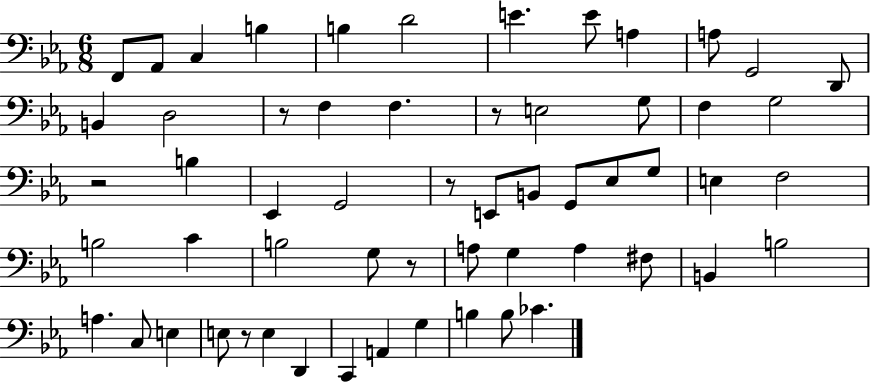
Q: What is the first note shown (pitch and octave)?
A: F2